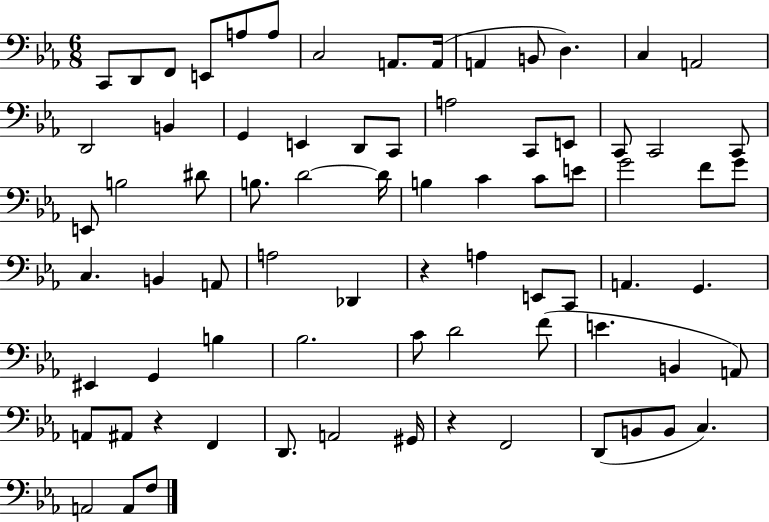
X:1
T:
M:6/8
L:1/8
K:Eb clef=bass
C,, D,, F,, =E,, =A, =A, | C,4 =A,,3/2 (=A,,/2 | =A,,2 =B,, D,3) | C,2 =A,,4 |
D,,4 =B,,2 | G,,2 =E,,2 D,, C,, | =A,4 C,, =E,, | C,, C,,4 C,, |
=E,, =B,4 ^D | =B,3/2 D4- D/2 | =B,2 C2 C =E | G4 F G |
C,3 =B,,2 =A,, | =A,4 _D,,2 | z2 =A,2 =E,, C,, | =A,,3 G,,3 |
^E,,2 G,,2 =B,2 | B,6 | C D4 (F | =E3 =B,,2 =A,,) |
=A,, ^A,, z2 F,,2 | D,,3/2 =A,,4 ^G,,/2 | z2 F,,4 | (D,, =B,, =B,, C,3) |
=A,,4 =A,, F, |]